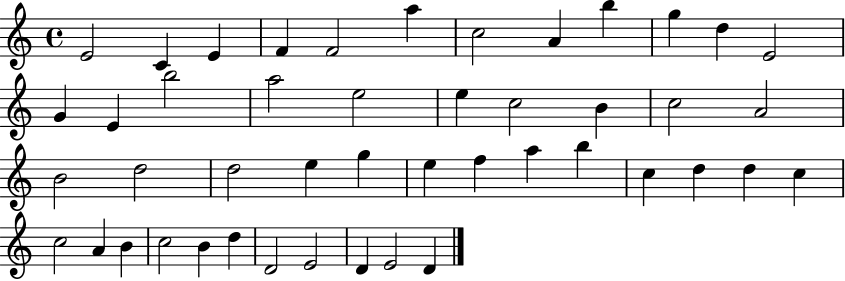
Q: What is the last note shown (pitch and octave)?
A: D4